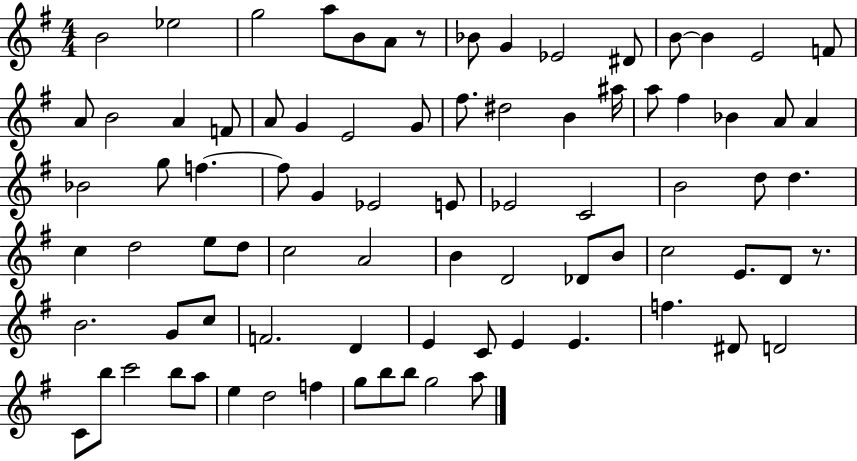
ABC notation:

X:1
T:
M:4/4
L:1/8
K:G
B4 _e4 | g4 a B A z | _B G2 _E4 ^D | B- B2 E4 =F |
A B4 A2 =F | A G2 E4 G | f3/2 ^d4 B2 ^a/2 | a f2 _B2 A A2 |
_B4 g =f3- | =f G2 _E4 =E | _E4 C4 | B4 d d3 |
c2 d4 e d | c4 A4 | B2 D4 _D B | c4 E3/2 D z3/2 |
B6 G c | =F6 D2 | E2 C E2 E3 | =f3 ^D =D4 |
C b c'4 b a | e2 d4 =f2 | g b b g4 a |]